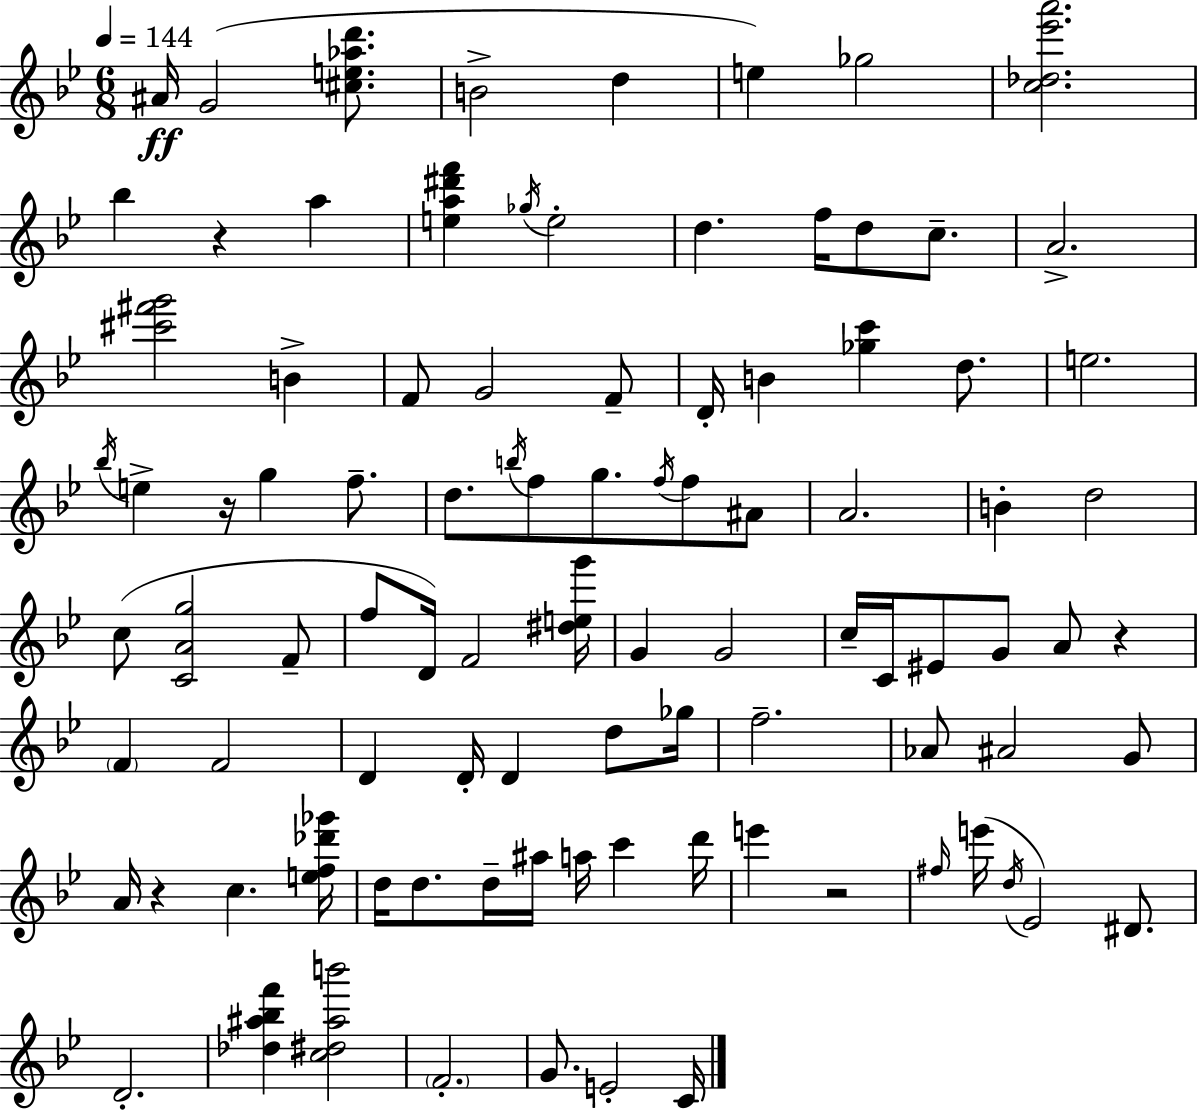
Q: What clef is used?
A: treble